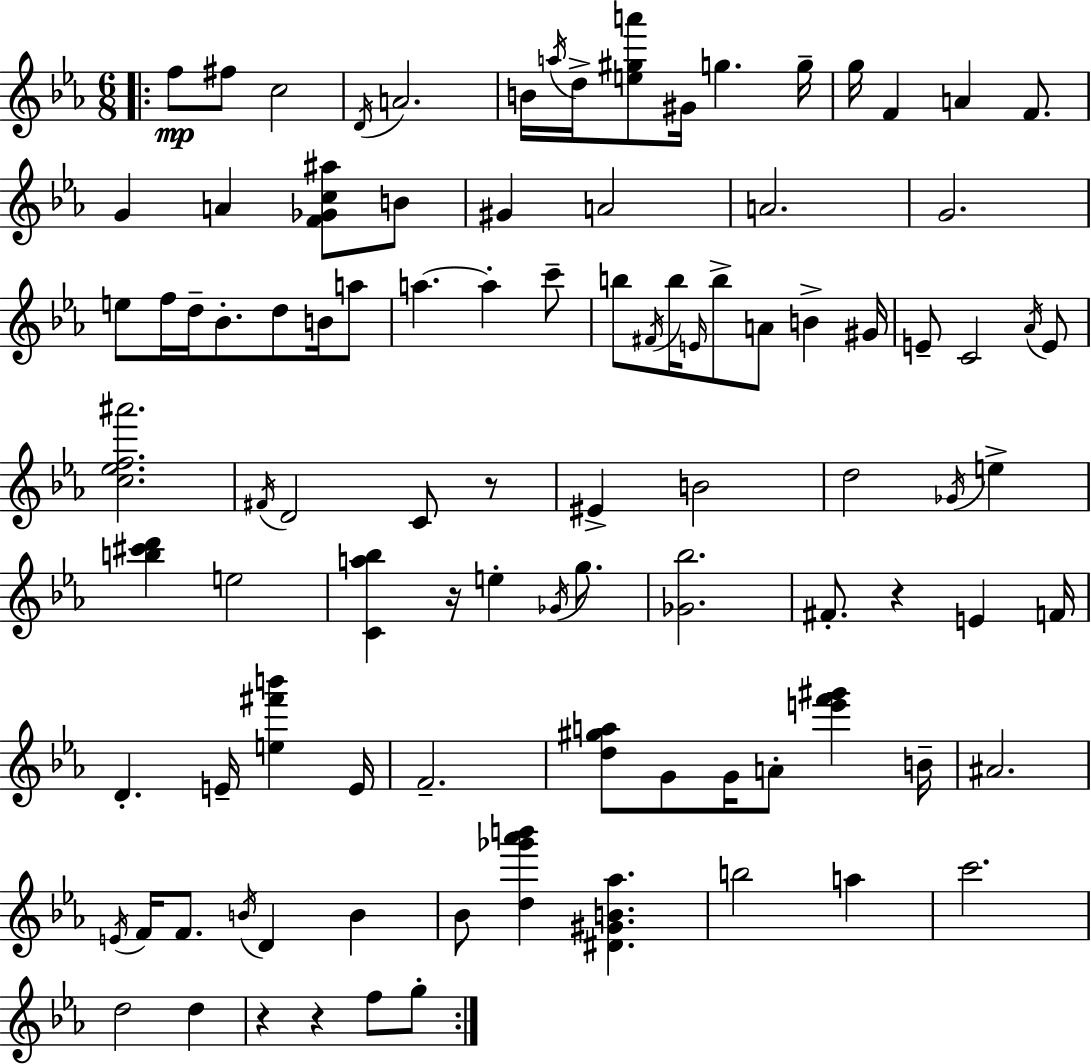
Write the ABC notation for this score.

X:1
T:
M:6/8
L:1/8
K:Cm
|: !mp!f ^f c4 | {/D/2} =A6 | =B/2 {/=a/2} !accent!d/2 [=e^g=a'] ^G/2 =g3 !tenuto!=g/2 | g/2 F2 =A2 F3/2 |
G2 =A2 [F_Gc^a] =B | ^G2 =A4 | =A6 | G6 |
=e f/2 !tenuto!d/2 .B3/2 d =B/2 =a | =a3- .=a2 !tenuto!c' | =b {/^F/2} =b/2 {=E/2} !accent!=b =A !accent!=B2 ^G/2 | !tenuto!=E C4 {/A/2} =E |
[cef^a']6 | {/^F/2} D4 C z | !accent!^E2 =B4 | d4 {/_G/2} !accent!=e2 |
[=b^c'd']2 =e4 | [C=ab]2 z/2 .=e2 {/_G/2} =g3/2 | [_Gb]6 | .^F3/2 z2 =E2 =F/2 |
.D3 !tenuto!=E/2 [=e^f'=b']2 =E/2 | !tenuto!F6 | [d^g=a] =G =G/2 .=A [=e'f'^g']2 !tenuto!=B/2 | ^A6 |
{/=E/2} F/2 F3/2 {/=B/2} D2 =B2 | B [d_g'a'=b']2 [^D^G=Ba]3 | =b4 =a2 | c'6 |
d4 d2 | z2 z2 f .g :|